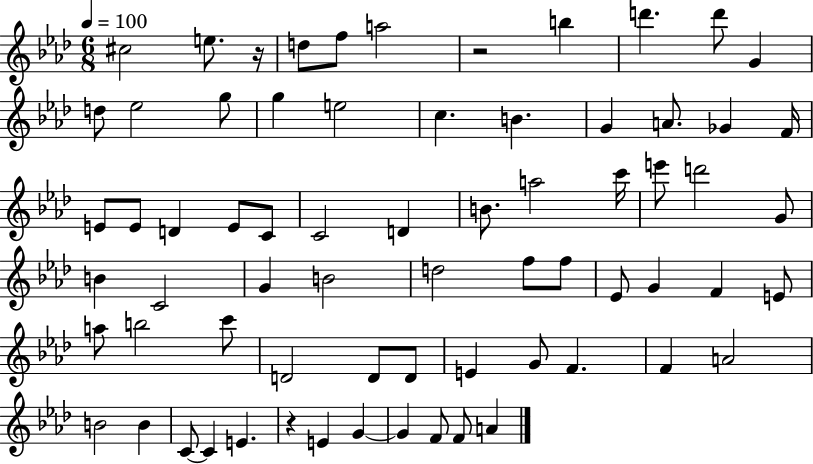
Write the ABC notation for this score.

X:1
T:
M:6/8
L:1/8
Q:1/4=100
K:Ab
^c4 =e3/2 z/2 | =d f =a4 | z4 =b2 | =d'3 =d' G2 |
=d e4 g | g2 =e4 | c3 =B3 | G2 =A3/2 _G2 F/2 |
=E =E =D2 =E C | C4 =D2 | =B3/2 =a4 c'/2 | =e' =d'4 G |
=B2 C4 | G2 =B4 | =d4 f f | E G2 F2 =E |
=a =b4 c' | =D4 =D =D | =E2 G F3 | F2 =A4 |
=B4 =B2 | C- C2 =E3 | z2 =E2 G2- | G2 F F =A2 |]